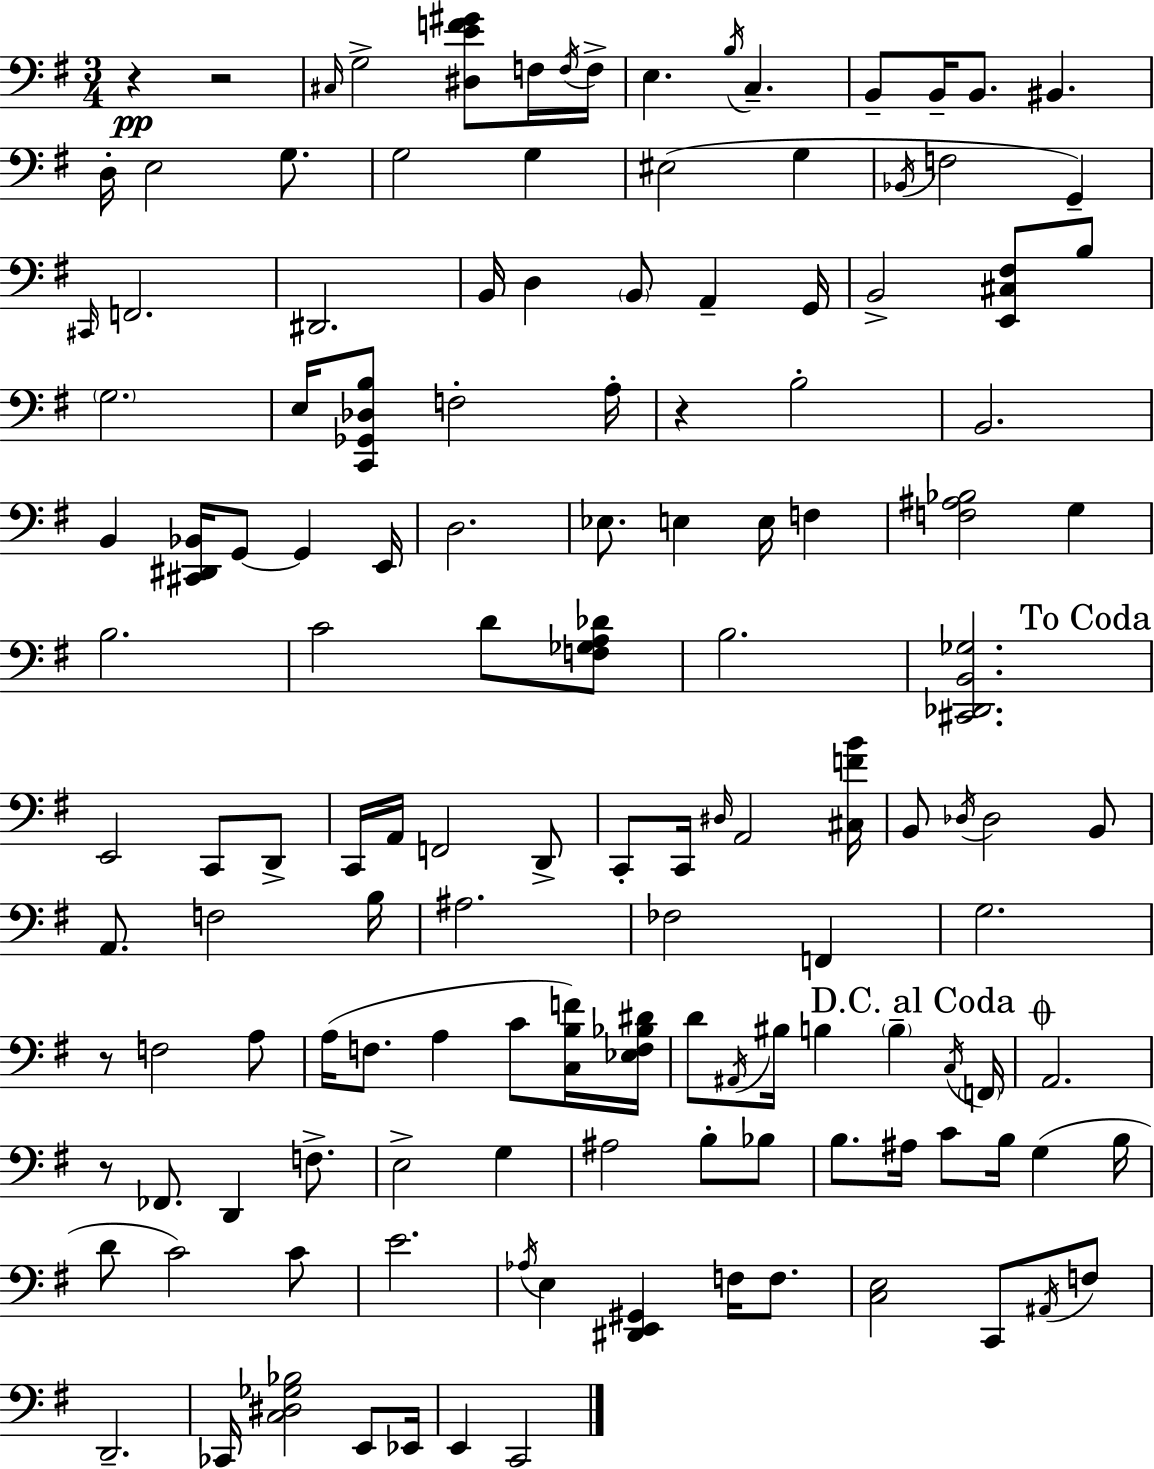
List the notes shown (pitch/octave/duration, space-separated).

R/q R/h {C#3/s} G3/h [D#3,E4,F4,G#4]/e F3/s {F3/s} F3/s E3/q. {B3/s} C3/q. B2/e B2/s B2/e. B#2/q. D3/s E3/h G3/e. G3/h G3/q E#3/h G3/q {Bb2/s} F3/h G2/q {C#2/s} F2/h. D#2/h. B2/s D3/q B2/e A2/q G2/s B2/h [E2,C#3,F#3]/e B3/e G3/h. E3/s [C2,Gb2,Db3,B3]/e F3/h A3/s R/q B3/h B2/h. B2/q [C#2,D#2,Bb2]/s G2/e G2/q E2/s D3/h. Eb3/e. E3/q E3/s F3/q [F3,A#3,Bb3]/h G3/q B3/h. C4/h D4/e [F3,Gb3,A3,Db4]/e B3/h. [C#2,Db2,B2,Gb3]/h. E2/h C2/e D2/e C2/s A2/s F2/h D2/e C2/e C2/s {D#3/s} A2/h [C#3,F4,B4]/s B2/e {Db3/s} Db3/h B2/e A2/e. F3/h B3/s A#3/h. Fb3/h F2/q G3/h. R/e F3/h A3/e A3/s F3/e. A3/q C4/e [C3,B3,F4]/s [Eb3,F3,Bb3,D#4]/s D4/e {A#2/s} B#3/s B3/q B3/q {C3/s} F2/s A2/h. R/e Fb2/e. D2/q F3/e. E3/h G3/q A#3/h B3/e Bb3/e B3/e. A#3/s C4/e B3/s G3/q B3/s D4/e C4/h C4/e E4/h. {Ab3/s} E3/q [D#2,E2,G#2]/q F3/s F3/e. [C3,E3]/h C2/e {A#2/s} F3/e D2/h. Cb2/s [C3,D#3,Gb3,Bb3]/h E2/e Eb2/s E2/q C2/h